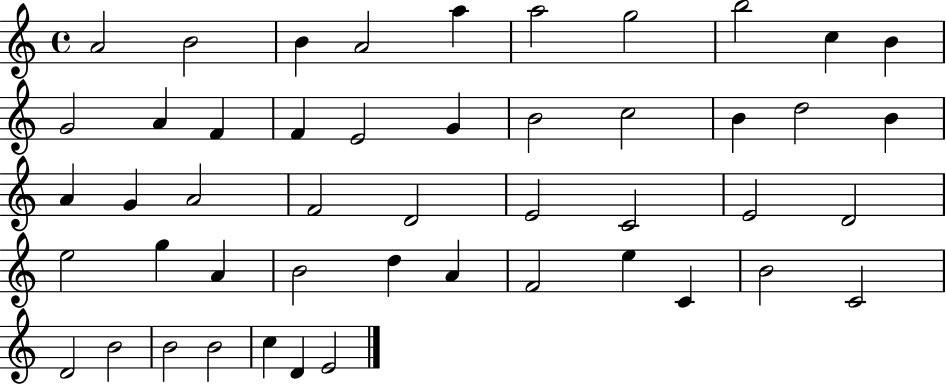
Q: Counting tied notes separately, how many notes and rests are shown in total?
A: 48